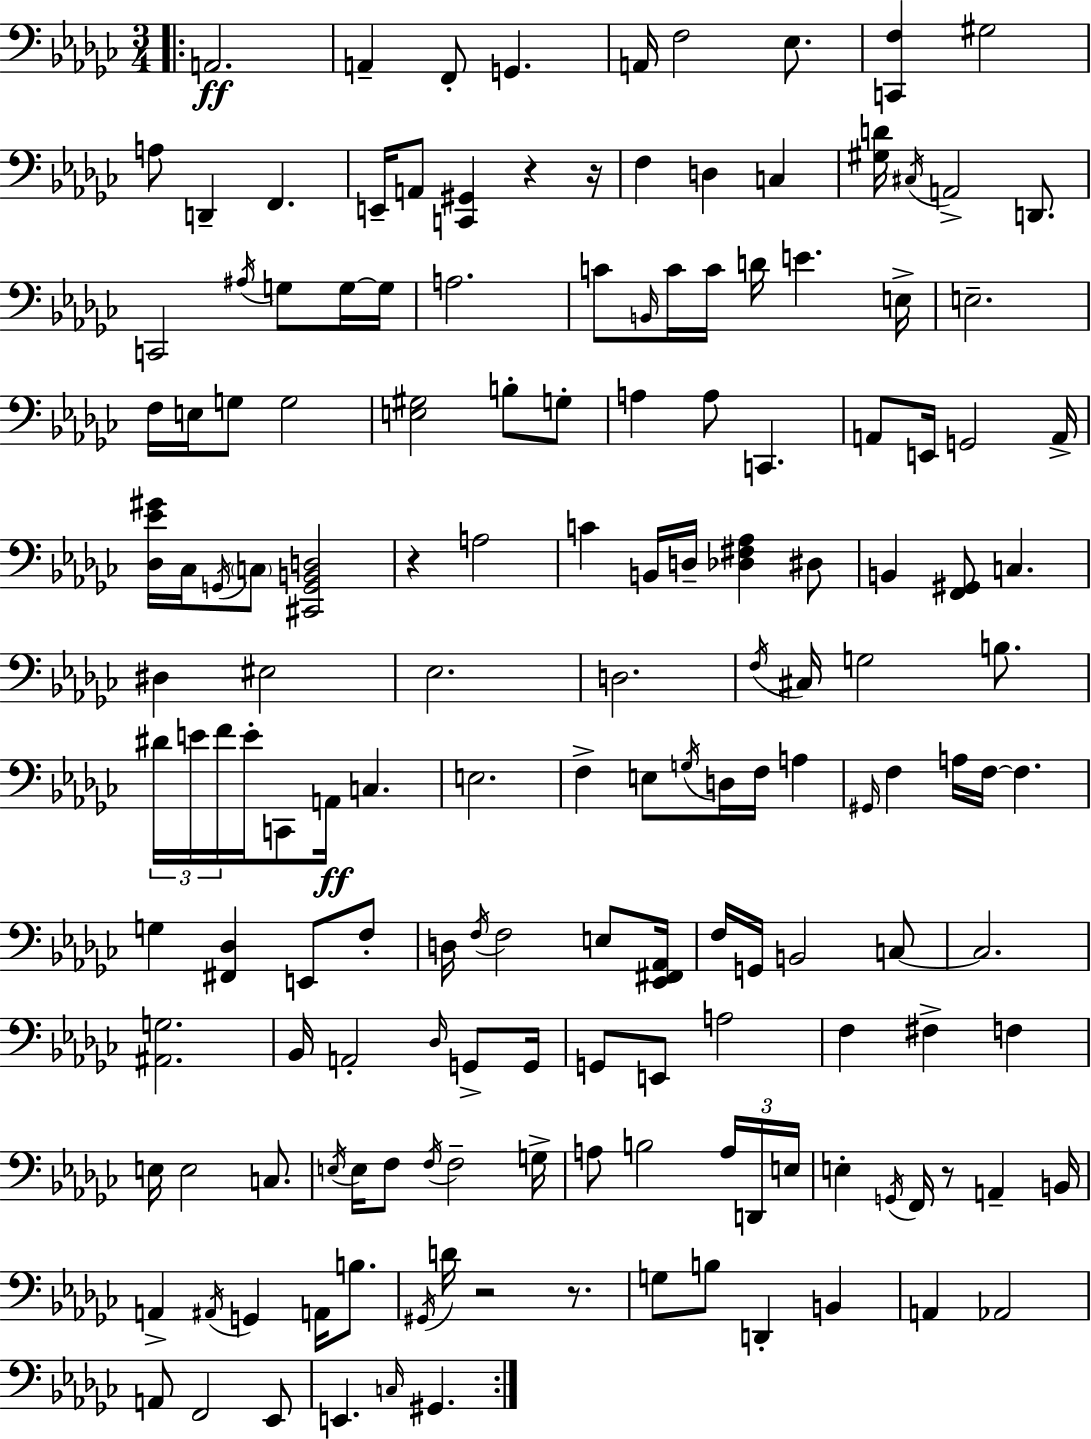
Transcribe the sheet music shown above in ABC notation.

X:1
T:
M:3/4
L:1/8
K:Ebm clef=bass
|: !ff!=A,,6 | !tenuto!=A,,2 .F,, =G,,3 | =A,,/2 F,4 E,3/2 | [=C,,F,]2 ^G,4 |
=A, !tenuto!=D,,2 F,,3 | !tenuto!=E,,/2 =A,, [=C,,^G,,]2 z2 z/2 | F,2 =D,2 =C,2 | [^G,=D]/2 {/^C,/2} !accent!=A,,4 =D,,3/2 |
=C,,4 {/^A,/2} =G, =G,/2- =G,/2 | =A,6 | =C {=B,,/2} =C/2 =C/2 =D/2 =E3 !accent!=E,/2 | !tenuto!=E,6 |
F,/2 =E,/2 =G, =G,4 | [=E,^G,]4 .=B, .=G, | =A,2 =A, =C,,3 | =A,, =E,,/2 =G,,4 !accent!=A,,/2 |
[D,E^G]/2 C,/2 {/=G,,/2} =C, [^C,,=G,,=B,,=D,]4 | z2 =A,4 | =C2 =B,,/2 !tenuto!=D,/2 [_D,^F,A,]2 ^D, | =B,,2 [F,,^G,,] =C,3 |
^D,2 ^E,4 | E,6 | =D,6 | {/F,/2} ^C,/2 =G,4 =B,3/2 |
(3^D/2 =E/2 F/2 .=E/2 =C,, !ff!=A,,/2 =C,3 | =E,6 | !accent!F,2 =E, {/=G,/2} =D,/2 F,/2 =A,2 | {^G,,/2} F,2 =A,/2 F,/2- F,3 |
=G,2 [^F,,D,]2 =E,, .=F, | =D,/2 {/F,/2} F,4 =E, [_E,,^F,,A,,]/2 | F,/2 =G,,/2 =B,,4 =C,- | =C,6 |
[^A,,=G,]6 | B,,/2 .=A,,4 {D,/2} !accent!=G,, =G,,/2 | =G,, =E,, =A,4 | F,2 !accent!^F,2 =F,2 |
=E,/2 =E,4 =C,3/2 | {/=E,/2} =E,/2 F, {/F,/2} !tenuto!F,4 !accent!=G,/2 | =A, =B,4 (3=A,/2 =D,,/2 =E,/2 | .=E,2 {/=G,,/2} F,,/2 z !tenuto!=A,,2 =B,,/2 |
!accent!=A,,2 {/^A,,/2} =G,,2 =A,,/2 =B,3/2 | {/^G,,/2} =D/2 z4 z3/2 | =G, =B, .=D,,2 =B,,2 | =A,,2 _A,,4 |
=A,, F,,4 E,, | =E,,3 {=C,/2} ^G,,3 :|